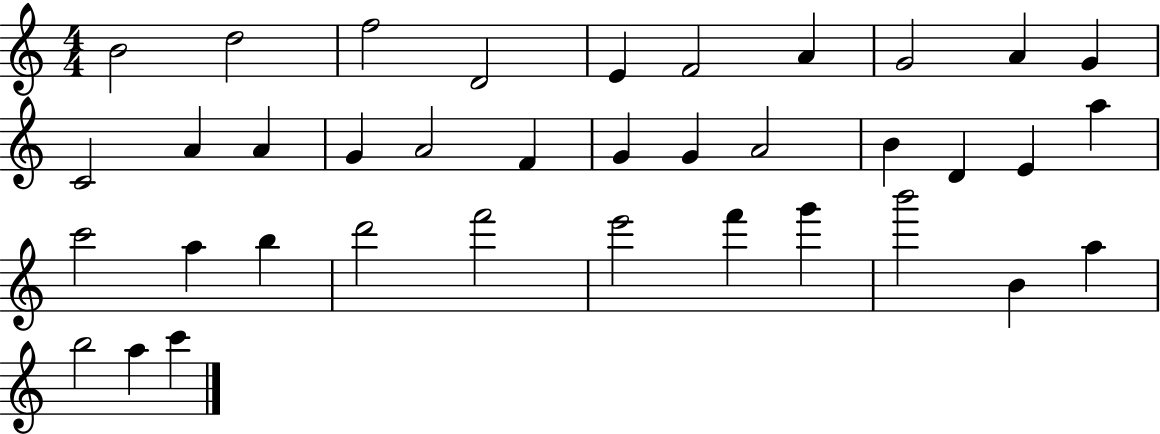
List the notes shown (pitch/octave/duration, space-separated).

B4/h D5/h F5/h D4/h E4/q F4/h A4/q G4/h A4/q G4/q C4/h A4/q A4/q G4/q A4/h F4/q G4/q G4/q A4/h B4/q D4/q E4/q A5/q C6/h A5/q B5/q D6/h F6/h E6/h F6/q G6/q B6/h B4/q A5/q B5/h A5/q C6/q